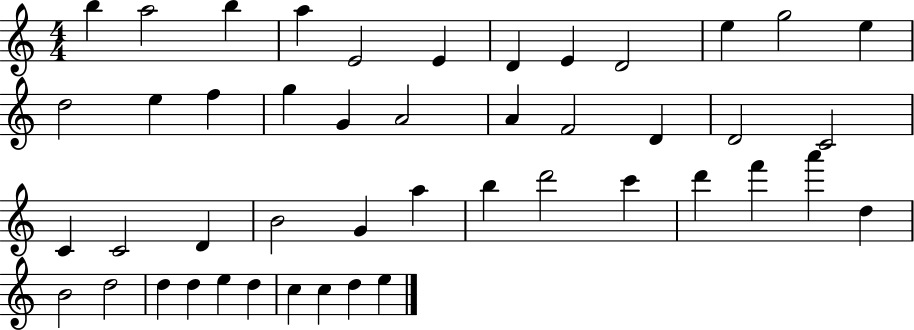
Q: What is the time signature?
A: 4/4